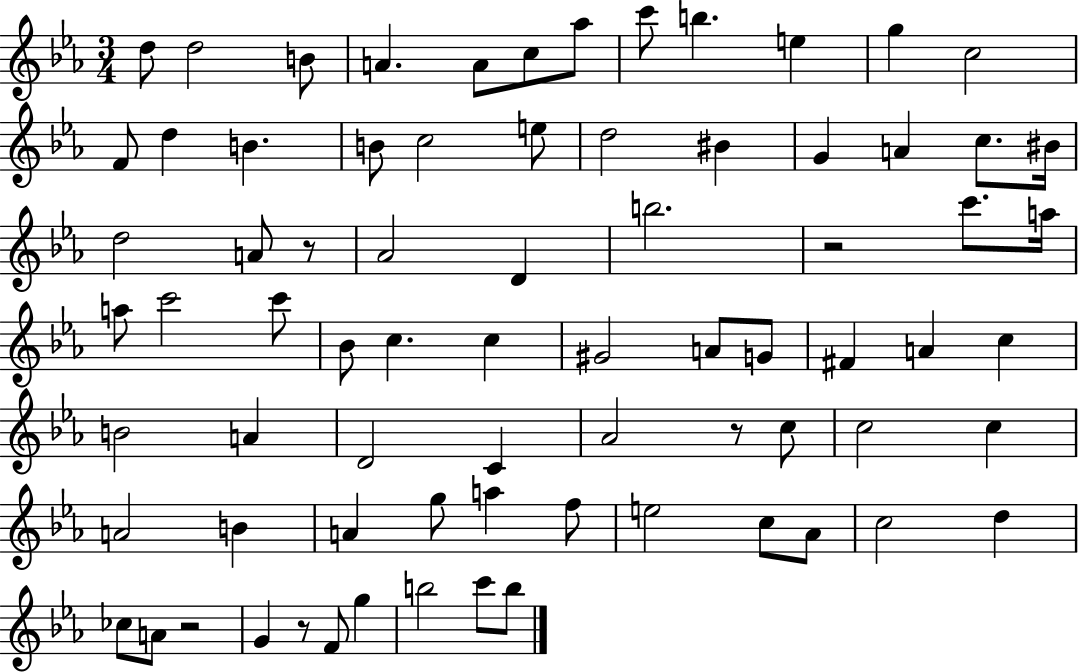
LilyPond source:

{
  \clef treble
  \numericTimeSignature
  \time 3/4
  \key ees \major
  d''8 d''2 b'8 | a'4. a'8 c''8 aes''8 | c'''8 b''4. e''4 | g''4 c''2 | \break f'8 d''4 b'4. | b'8 c''2 e''8 | d''2 bis'4 | g'4 a'4 c''8. bis'16 | \break d''2 a'8 r8 | aes'2 d'4 | b''2. | r2 c'''8. a''16 | \break a''8 c'''2 c'''8 | bes'8 c''4. c''4 | gis'2 a'8 g'8 | fis'4 a'4 c''4 | \break b'2 a'4 | d'2 c'4 | aes'2 r8 c''8 | c''2 c''4 | \break a'2 b'4 | a'4 g''8 a''4 f''8 | e''2 c''8 aes'8 | c''2 d''4 | \break ces''8 a'8 r2 | g'4 r8 f'8 g''4 | b''2 c'''8 b''8 | \bar "|."
}